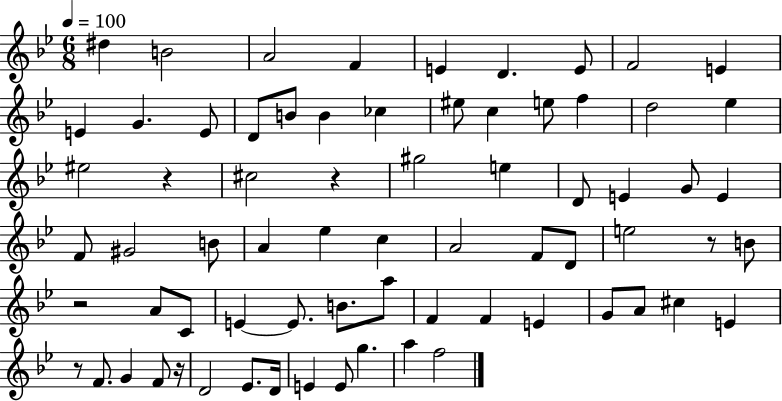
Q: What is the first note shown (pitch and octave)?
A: D#5